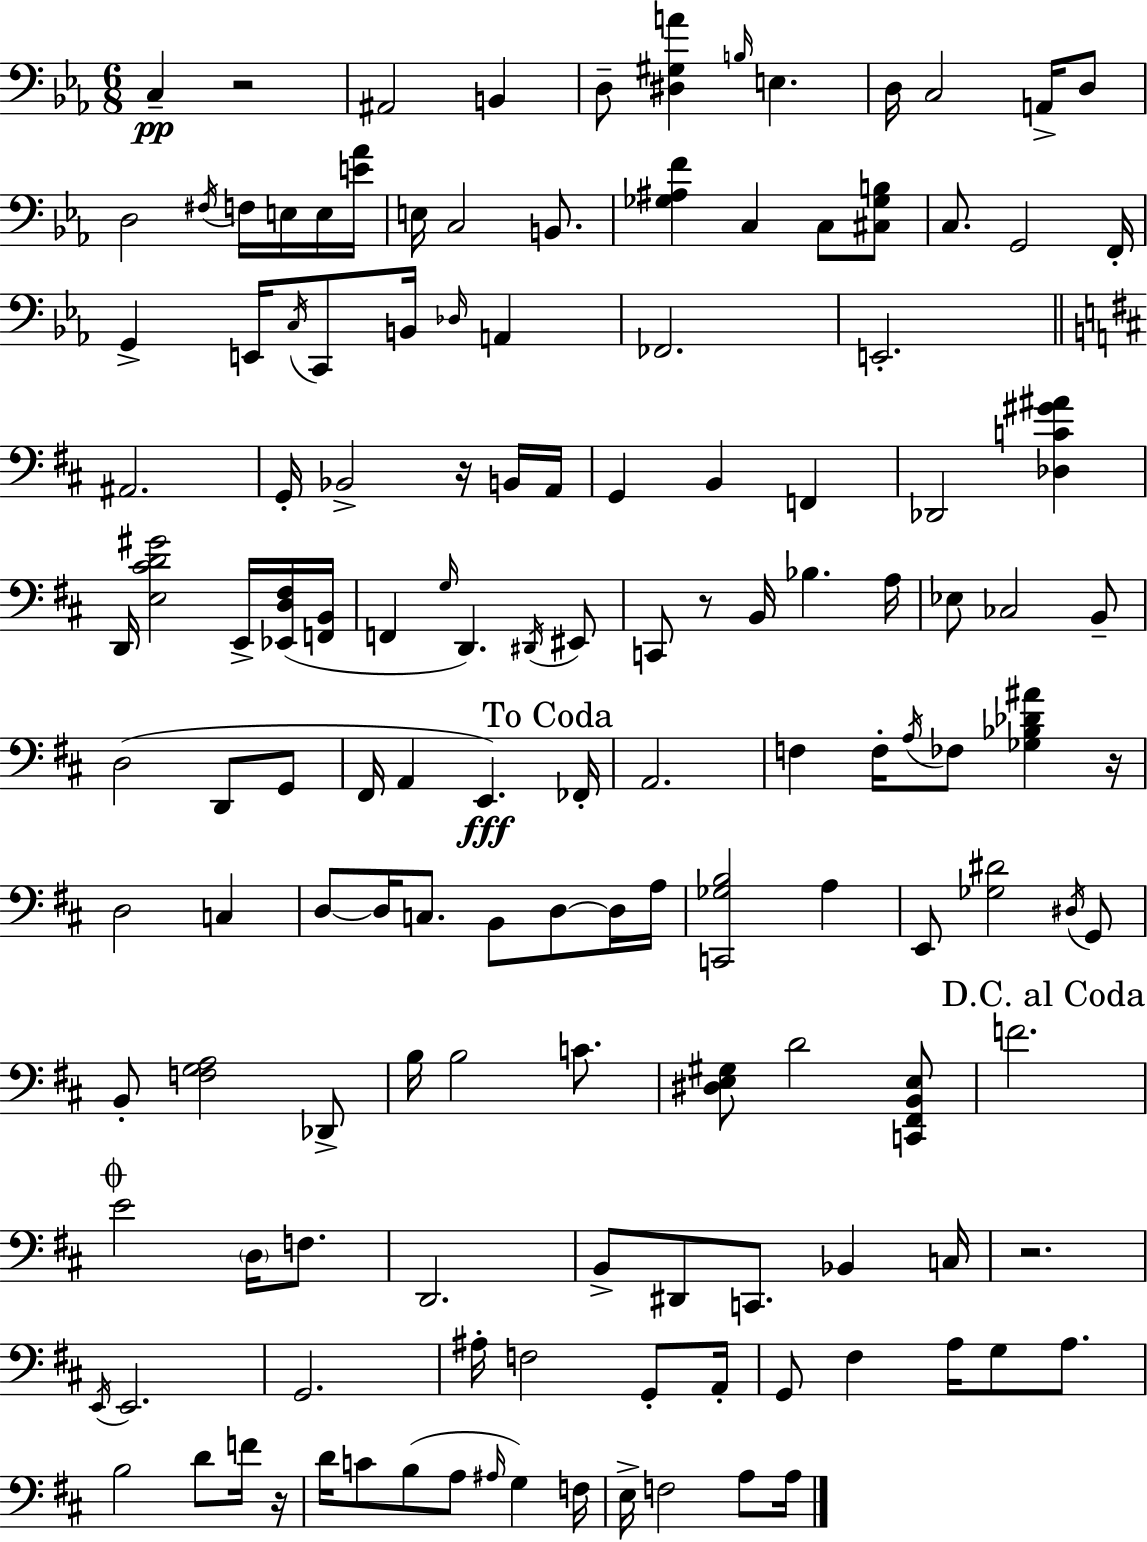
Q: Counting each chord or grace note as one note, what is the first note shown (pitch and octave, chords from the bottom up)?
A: C3